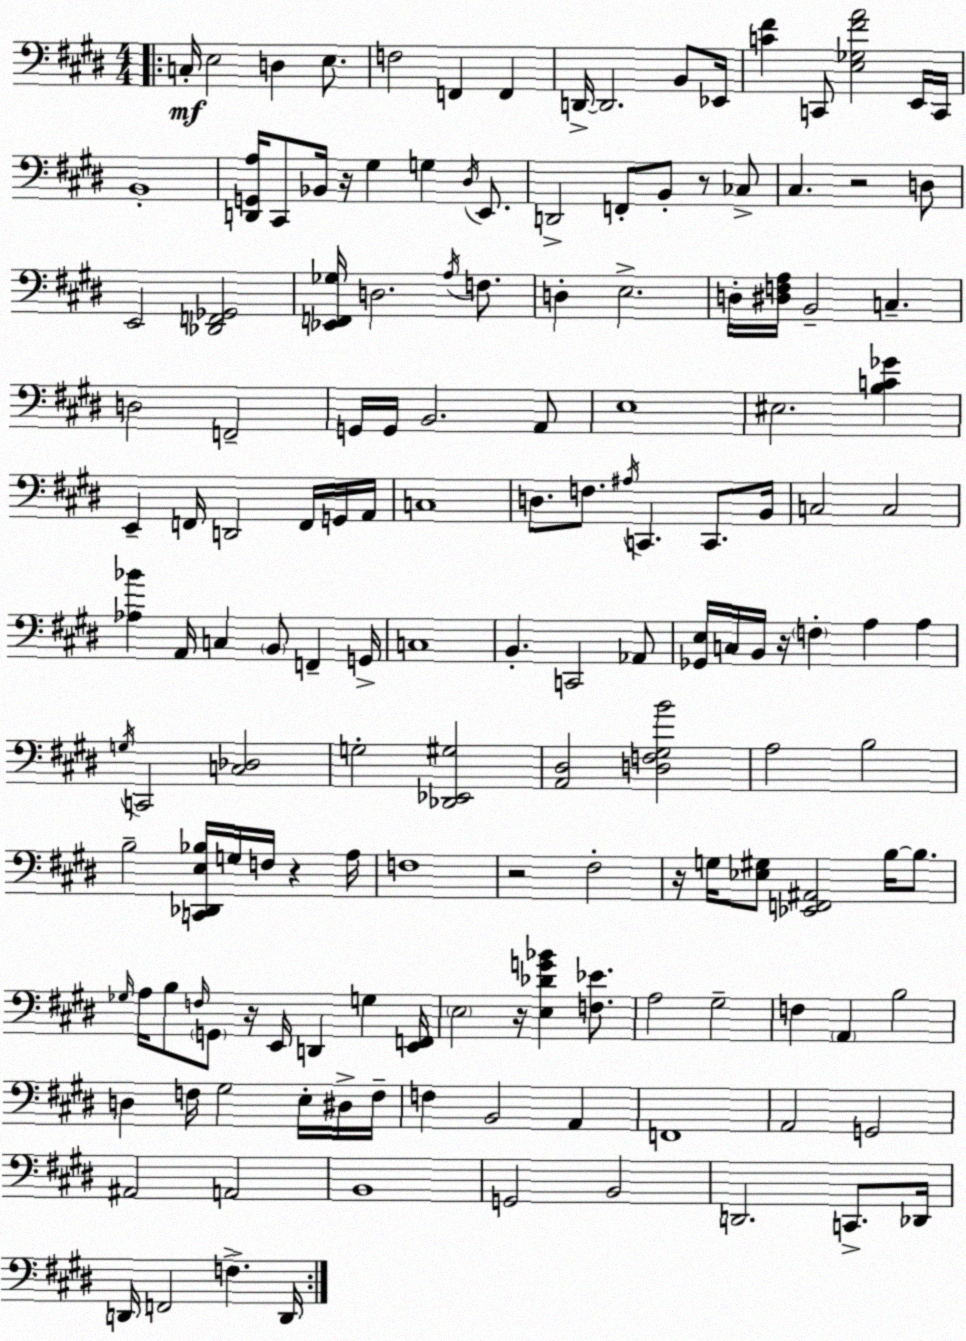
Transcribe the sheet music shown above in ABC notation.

X:1
T:
M:4/4
L:1/8
K:E clef=bass
|: !mf!.=C,/2 E,4 =D,2 E,3/2 | =F,4 =F,,2 =F,,2 | !accent!=D,,/2- =D,,6 B,, _E,,/2 | [=CF]2 =C,, [E,_G,FA]4 E,,/2 =C,,/2 |
.B,,8 | [=D,,=G,,A,]/2 C,, _B,,/2 z/2 ^G,2 =G,2 {/^D,/2} E,,3/2 | !accent!=D,,4 .=F,, .B,, z !accent!_C, | C,3 z4 =D, |
E,,4 [_D,,=F,,_G,,]4 | [_E,,=F,,_G,]/2 =D,6 {/A,/2} =F,3/2 | .=D,2 !accent!E,6 | .=D,/2 [^D,=F,A,]/2 !tenuto!B,,4 !tenuto!=C,3 |
=D,4 !tenuto!=F,,4 | =G,,/2 =G,,/2 B,,6 A,, | E,8 | ^E,6 [B,=C_G]2 |
!tenuto!E,,2 =F,,/2 =D,,4 =F,,/2 =G,,/2 A,,/2 | =C,8 | =D,3/2 =F,3/2 {/^A,/2} =C,,3 =C,,3/2 B,,/2 | =C,4 =C,4 |
[_A,_B]2 =A,,/2 =C,2 =B,, !tenuto!=F,,2 !accent!=G,,/2 | =C,8 | .B,,3 =C,,4 _A,, | [_G,,E,]/2 =C,/2 B,,/2 z/2 .=F,2 A,2 A,2 |
{/=G,/2} =C,,4 [=C,_D,]4 | .=G,4 [_D,,_E,,^G,]4 | [A,,D,]4 [=D,=F,G,B]4 | A,4 B,4 |
!tenuto!B,4 [=C,,_D,,E,_B,]/2 =G,/2 =F,/2 z2 A,/2 | =F,8 | z4 .F,4 | z/2 =G,/2 [_E,^G,] [_E,,=F,,^A,,]4 B,/2- B,3/2 |
{_G,/2} A,/2 B, {=F,/2} =G,, z/2 E,,/2 =D,,2 =G,2 [E,,=F,,]/2 | E,4 z/2 [E,_D=G_B]2 [=F,_E]3/2 | A,4 !tenuto!G,4 | =F,2 A,,2 B,4 |
=D,2 =F,/2 G,4 .E,/2 !accent!^D,/2 !tenuto!=F,/2 | =F,2 B,,4 A,,2 | =F,,8 | A,,4 =G,,4 |
^A,,4 =A,,4 | B,,8 | =G,,4 B,,4 | =D,,6 !accent!=C,,3/2 _D,,/2 |
=D,,/2 =F,,4 !accent!=F,3 =D,,/2 :|